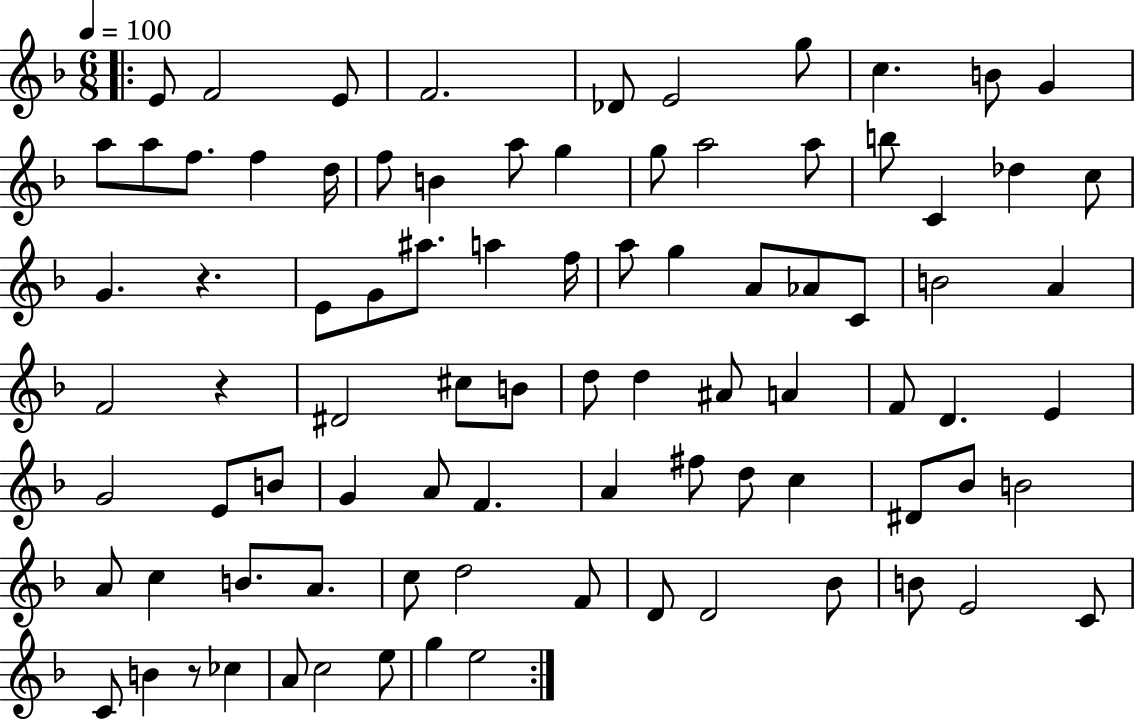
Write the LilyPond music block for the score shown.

{
  \clef treble
  \numericTimeSignature
  \time 6/8
  \key f \major
  \tempo 4 = 100
  \repeat volta 2 { \bar ".|:" e'8 f'2 e'8 | f'2. | des'8 e'2 g''8 | c''4. b'8 g'4 | \break a''8 a''8 f''8. f''4 d''16 | f''8 b'4 a''8 g''4 | g''8 a''2 a''8 | b''8 c'4 des''4 c''8 | \break g'4. r4. | e'8 g'8 ais''8. a''4 f''16 | a''8 g''4 a'8 aes'8 c'8 | b'2 a'4 | \break f'2 r4 | dis'2 cis''8 b'8 | d''8 d''4 ais'8 a'4 | f'8 d'4. e'4 | \break g'2 e'8 b'8 | g'4 a'8 f'4. | a'4 fis''8 d''8 c''4 | dis'8 bes'8 b'2 | \break a'8 c''4 b'8. a'8. | c''8 d''2 f'8 | d'8 d'2 bes'8 | b'8 e'2 c'8 | \break c'8 b'4 r8 ces''4 | a'8 c''2 e''8 | g''4 e''2 | }
}